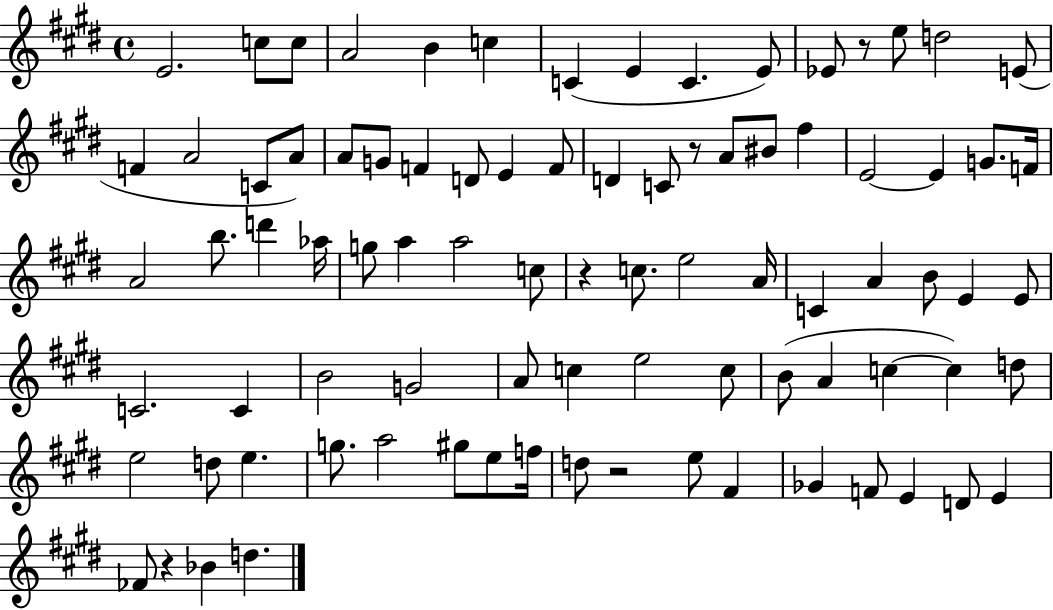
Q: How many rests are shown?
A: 5